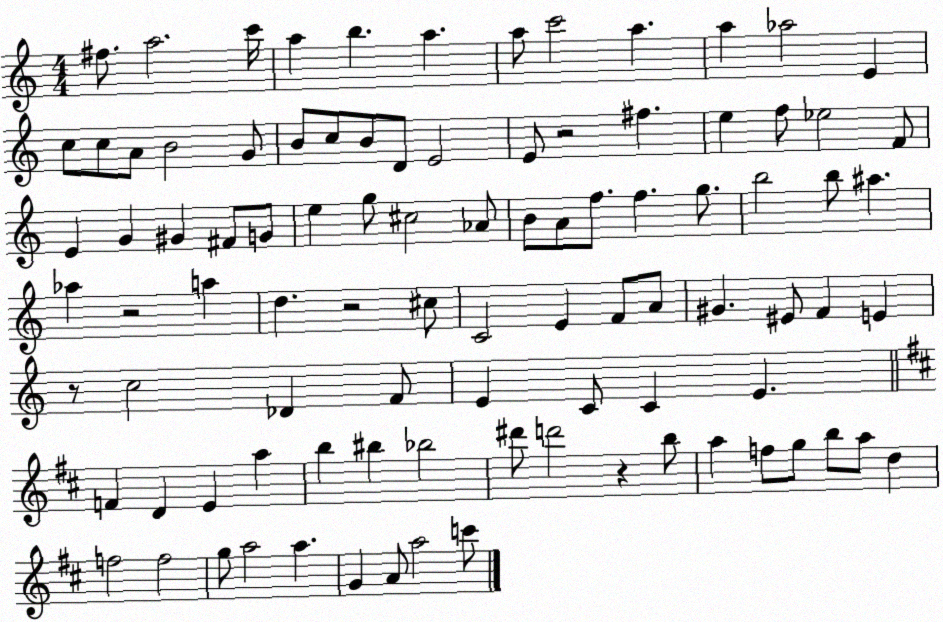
X:1
T:
M:4/4
L:1/8
K:C
^f3/2 a6 c'/2 | a2 b3 a3 | a c'4 a3 | a2 _a4 E2 |
c c A B4 G | B c B D E4 | E z4 ^f3 | e2 f _e4 F |
E2 G2 ^G2 ^F =G | e2 g ^c4 _A | B A f3/2 f3 g3/2 | b4 b ^a3 |
_a2 z4 =a2 | d3 z4 ^c | C4 E2 F A | ^G3 ^E F2 =E2 |
z c4 _D2 F | E2 C C2 E3 ||
K:D
=F2 D2 E2 a2 | b2 ^b2 _b4 | ^d' =d'4 z2 b | a2 =f g b a d2 |
=f4 =f4 | g a4 a3 | G2 A a4 =c' |]